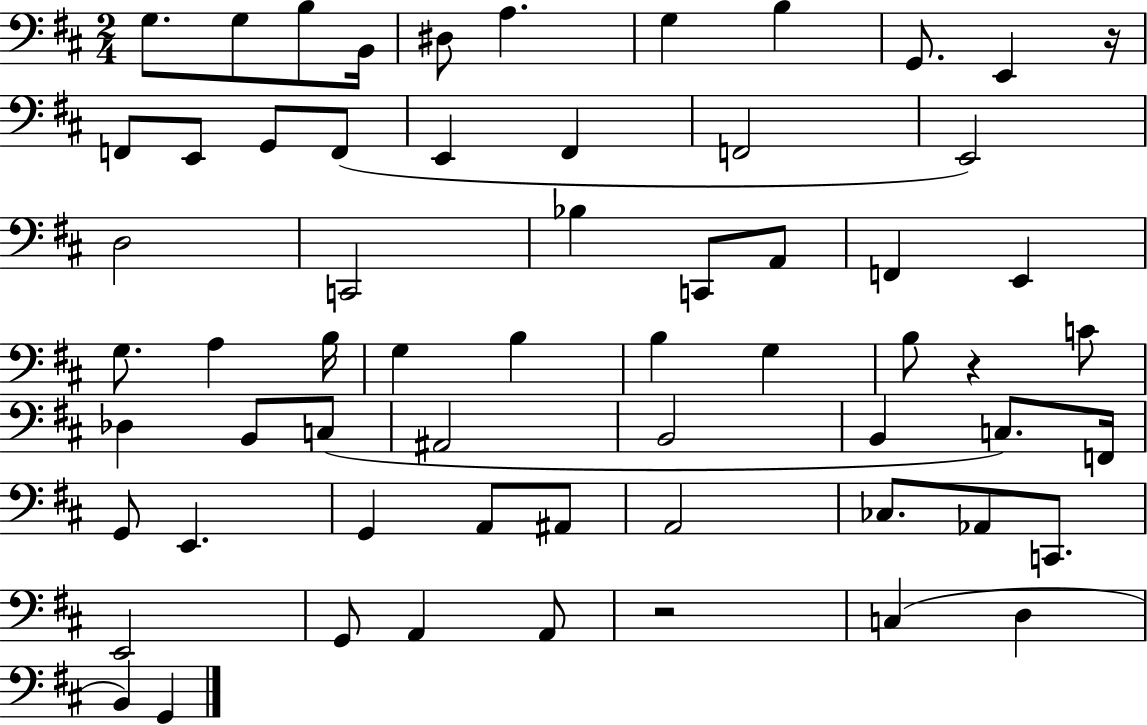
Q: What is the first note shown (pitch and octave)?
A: G3